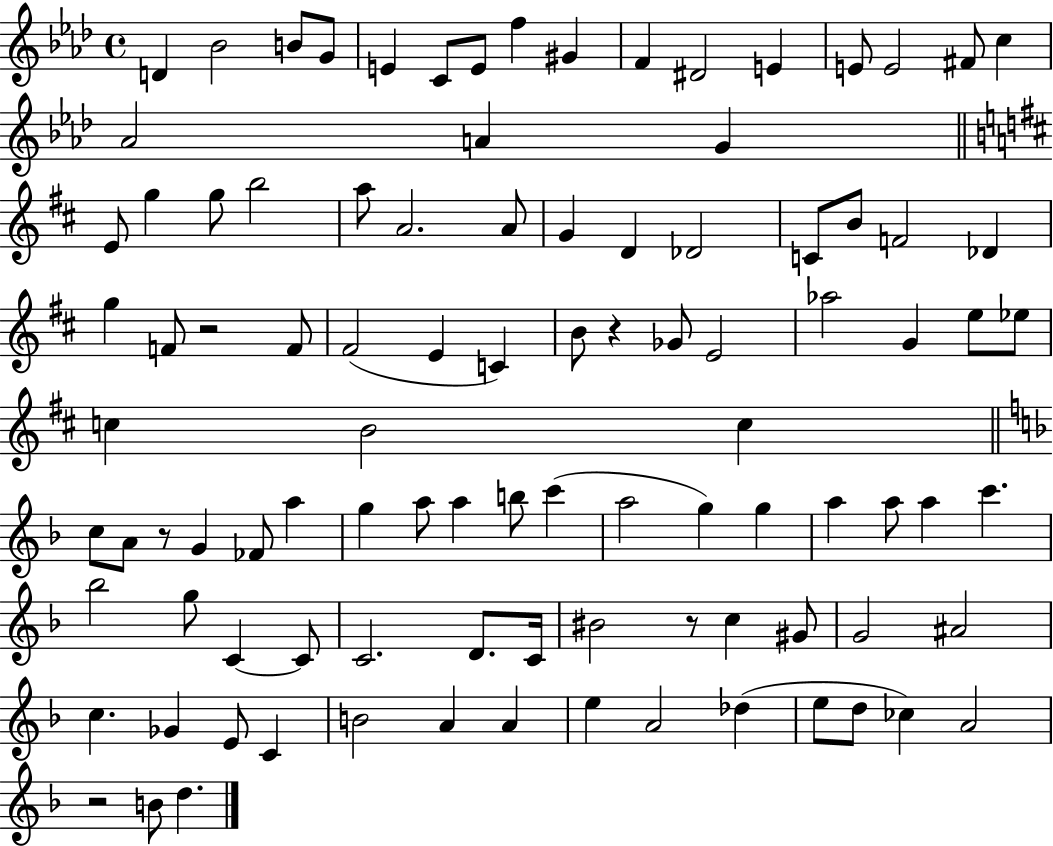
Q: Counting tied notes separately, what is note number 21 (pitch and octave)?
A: G5